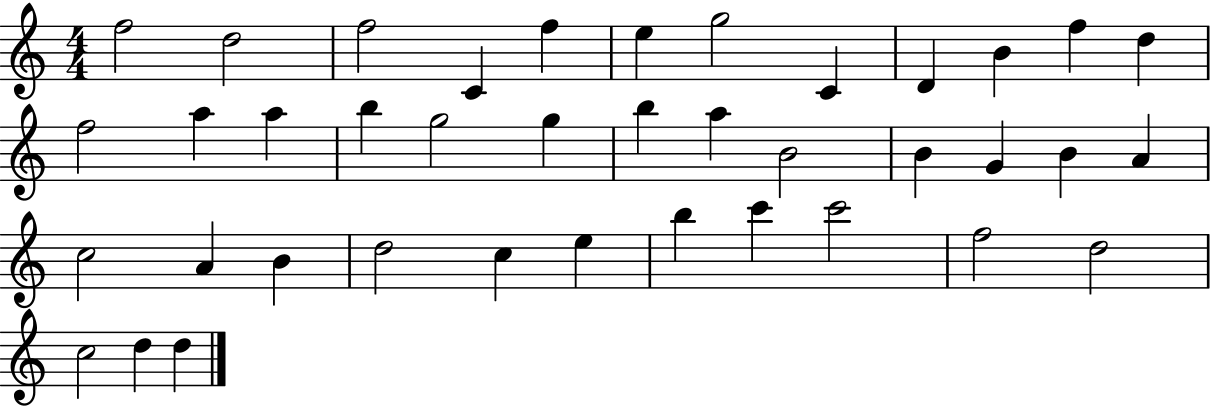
{
  \clef treble
  \numericTimeSignature
  \time 4/4
  \key c \major
  f''2 d''2 | f''2 c'4 f''4 | e''4 g''2 c'4 | d'4 b'4 f''4 d''4 | \break f''2 a''4 a''4 | b''4 g''2 g''4 | b''4 a''4 b'2 | b'4 g'4 b'4 a'4 | \break c''2 a'4 b'4 | d''2 c''4 e''4 | b''4 c'''4 c'''2 | f''2 d''2 | \break c''2 d''4 d''4 | \bar "|."
}